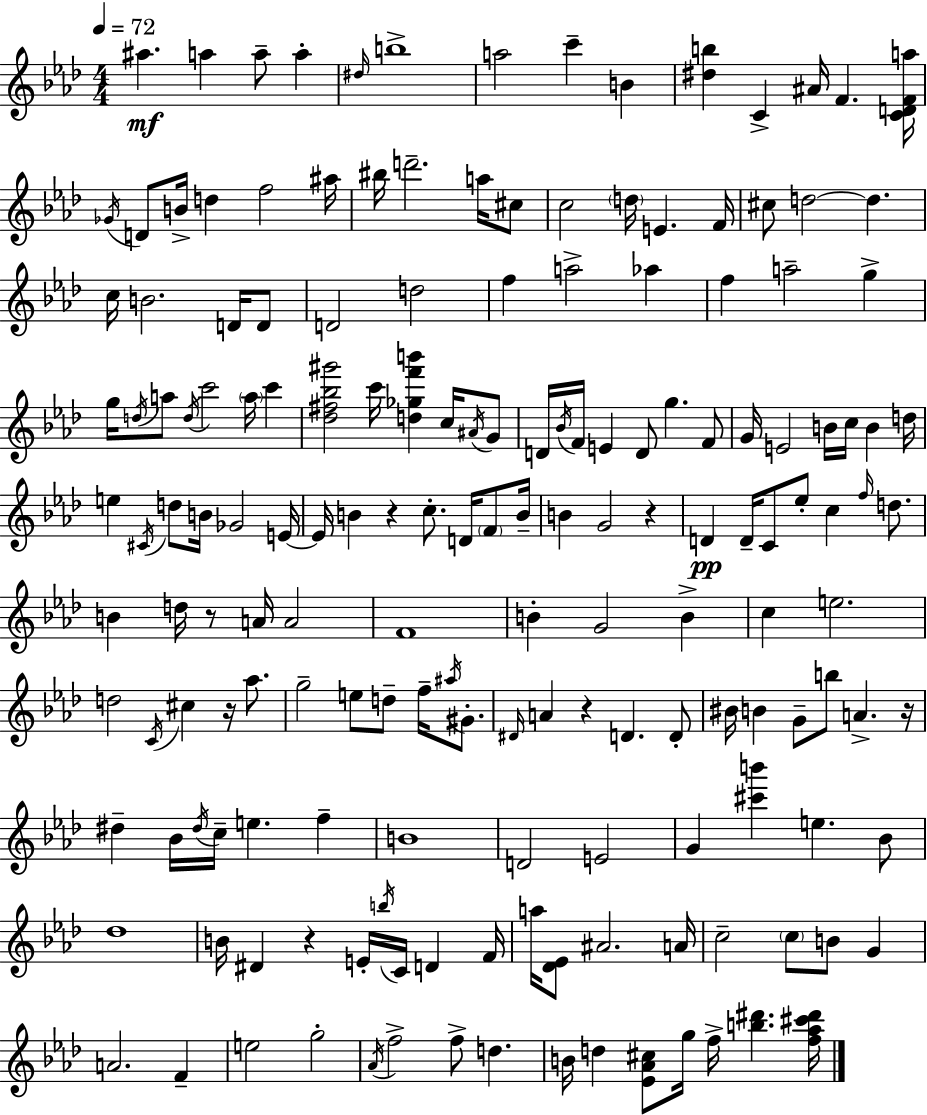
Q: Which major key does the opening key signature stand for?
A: Ab major